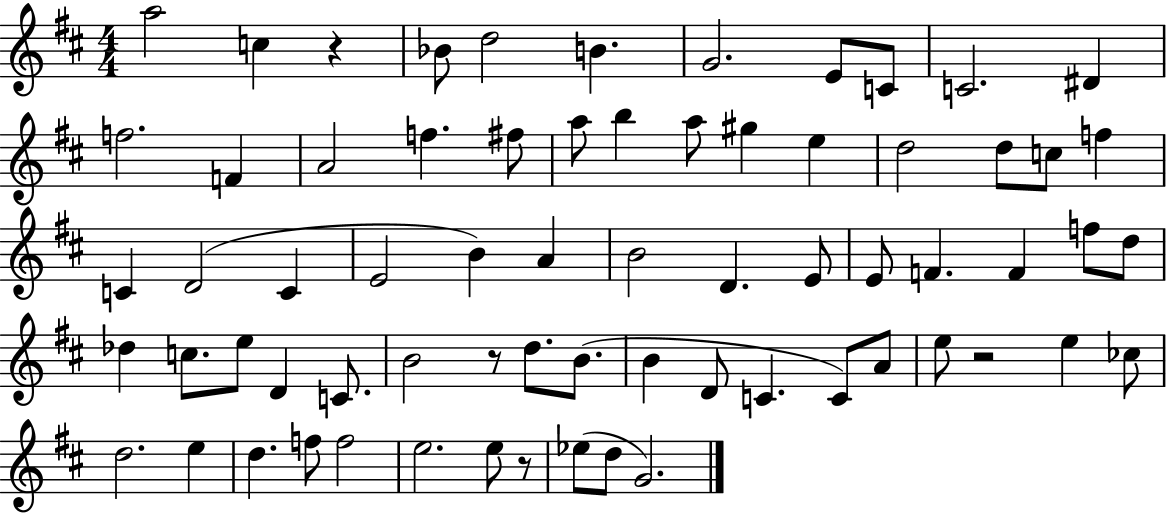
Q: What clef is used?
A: treble